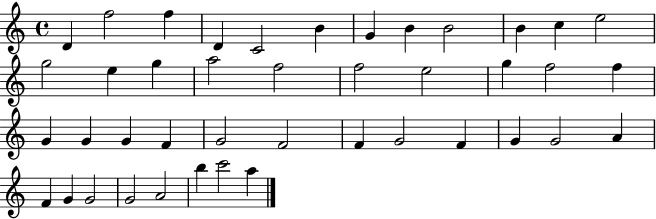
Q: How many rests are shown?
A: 0